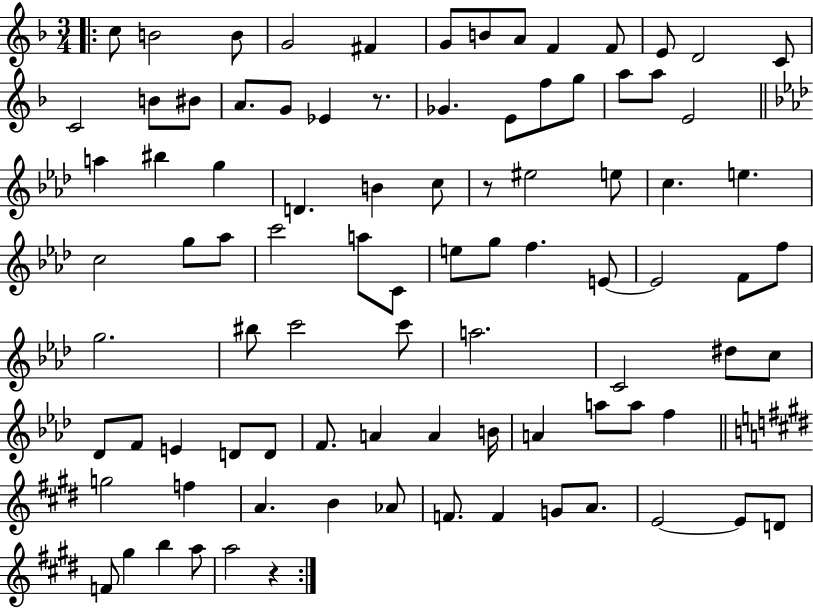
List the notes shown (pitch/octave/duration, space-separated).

C5/e B4/h B4/e G4/h F#4/q G4/e B4/e A4/e F4/q F4/e E4/e D4/h C4/e C4/h B4/e B#4/e A4/e. G4/e Eb4/q R/e. Gb4/q. E4/e F5/e G5/e A5/e A5/e E4/h A5/q B#5/q G5/q D4/q. B4/q C5/e R/e E#5/h E5/e C5/q. E5/q. C5/h G5/e Ab5/e C6/h A5/e C4/e E5/e G5/e F5/q. E4/e E4/h F4/e F5/e G5/h. B#5/e C6/h C6/e A5/h. C4/h D#5/e C5/e Db4/e F4/e E4/q D4/e D4/e F4/e. A4/q A4/q B4/s A4/q A5/e A5/e F5/q G5/h F5/q A4/q. B4/q Ab4/e F4/e. F4/q G4/e A4/e. E4/h E4/e D4/e F4/e G#5/q B5/q A5/e A5/h R/q